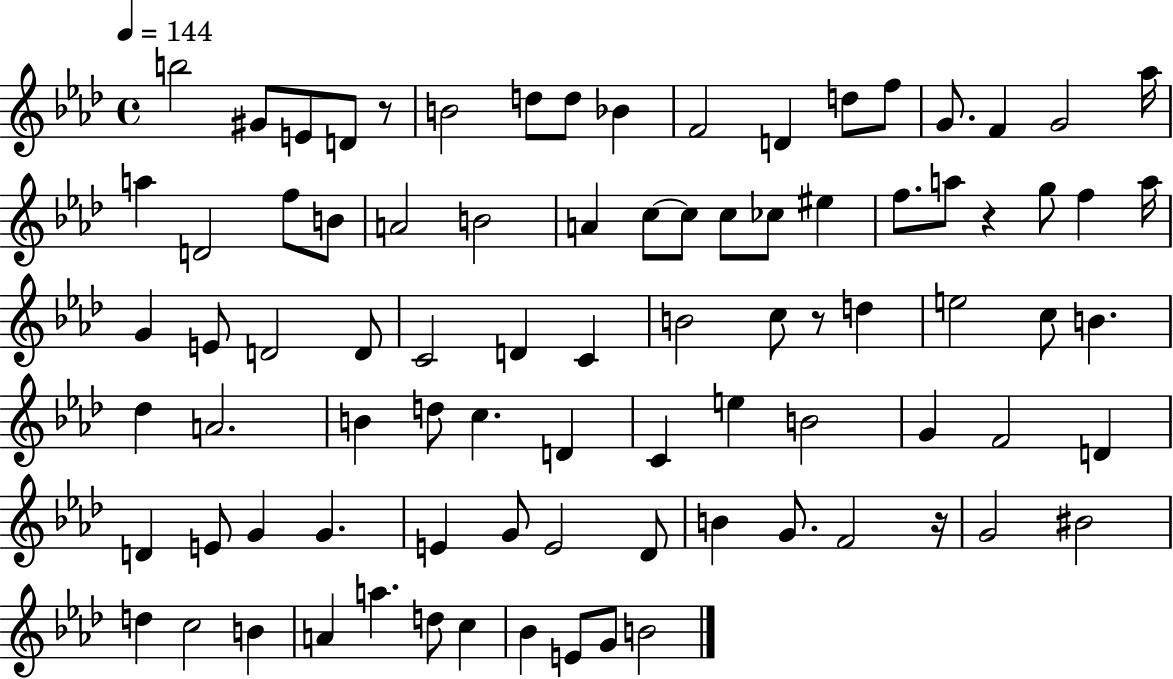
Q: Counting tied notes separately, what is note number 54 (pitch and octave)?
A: E5